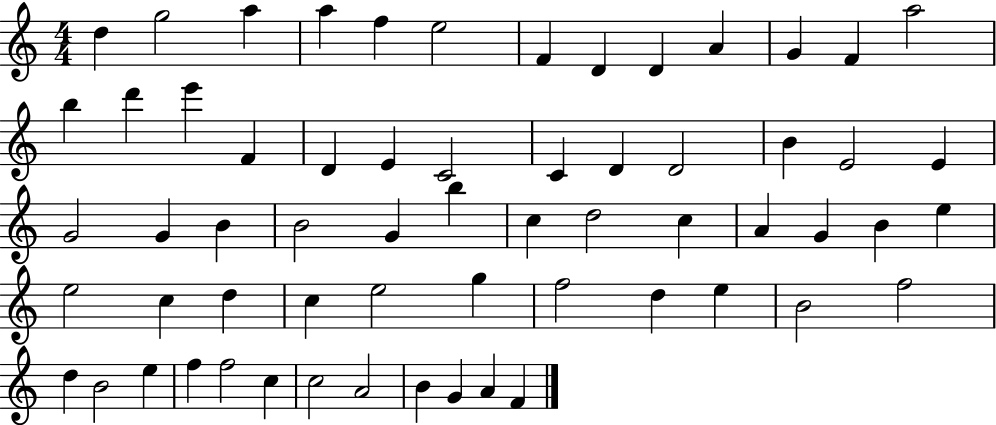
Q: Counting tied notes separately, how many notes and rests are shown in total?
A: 62